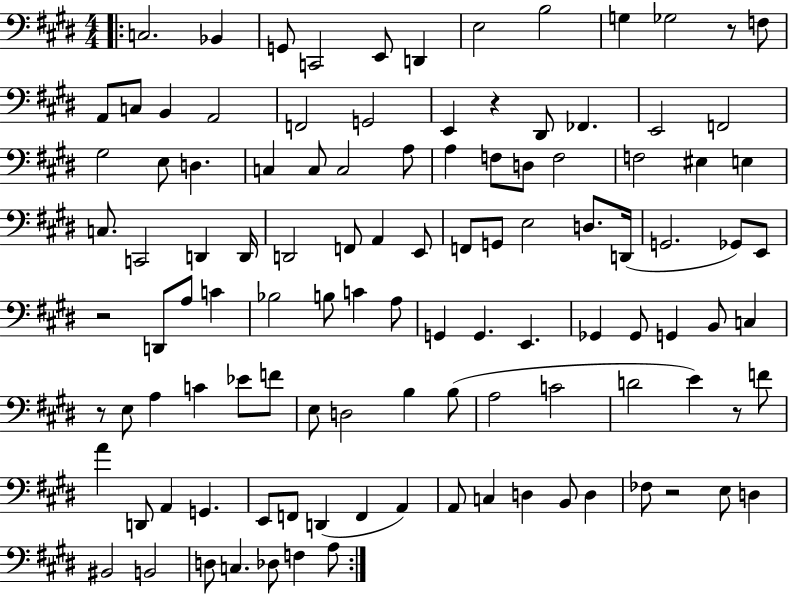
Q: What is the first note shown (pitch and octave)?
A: C3